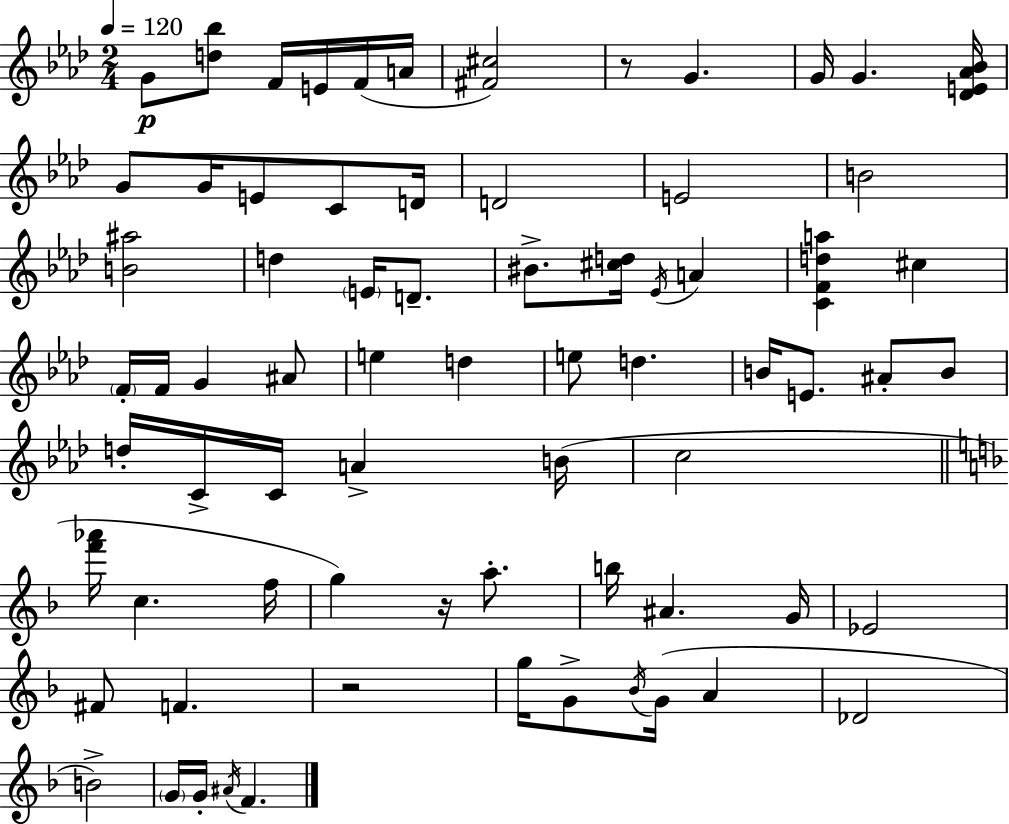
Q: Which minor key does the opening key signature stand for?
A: F minor